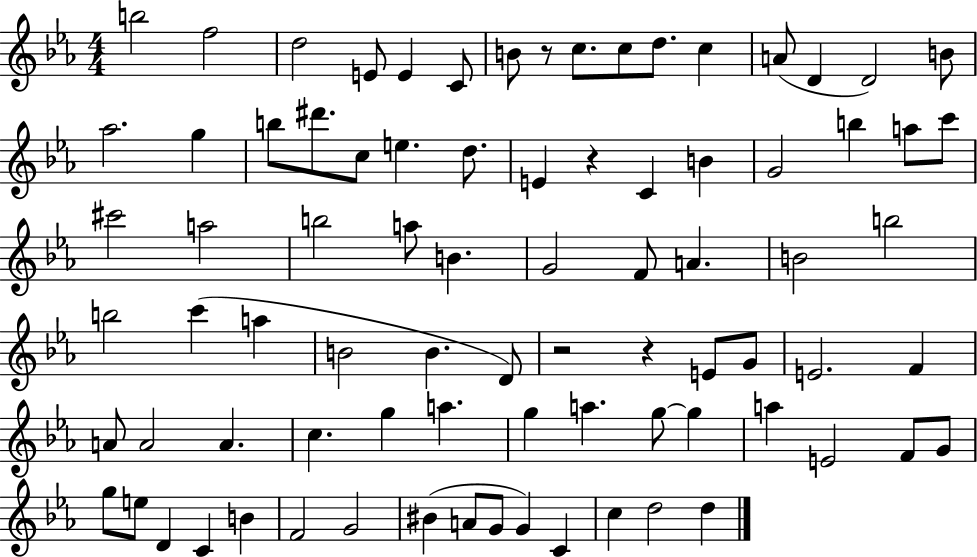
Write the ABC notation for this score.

X:1
T:
M:4/4
L:1/8
K:Eb
=b4 f4 | d4 =E =E2 C | =B z c3/2 c d3/2 c2 | (=A D2 D4) =B |
a6 g2 | =b ^d'3/2 c =e3 =d3/2 | =E2 z2 C2 =B2 | G4 =b2 =a c' |
^c'4 =a4 | =b4 =a =B3 | G4 F =A3 | =B4 =b4 |
=b4 (c'2 =a2 | =B4 =B3 D) | z4 z2 =E G | =E6 F2 |
=A =A4 =A3 | c3 g2 =a3 | g2 =a3 g- g2 | =a2 =E4 F G |
g =e D2 C2 =B2 | F4 G4 | (^B2 =A G G2) C2 | c2 d4 d2 |]